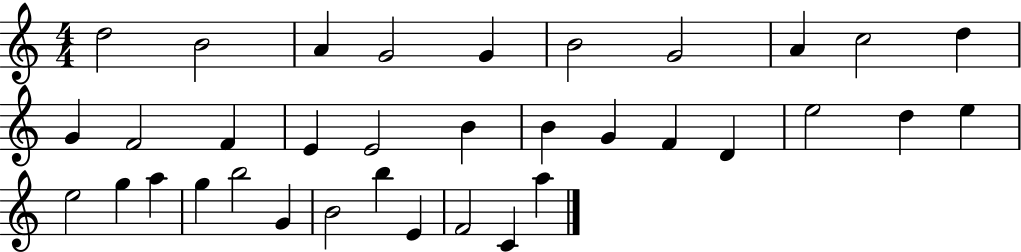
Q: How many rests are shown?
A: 0